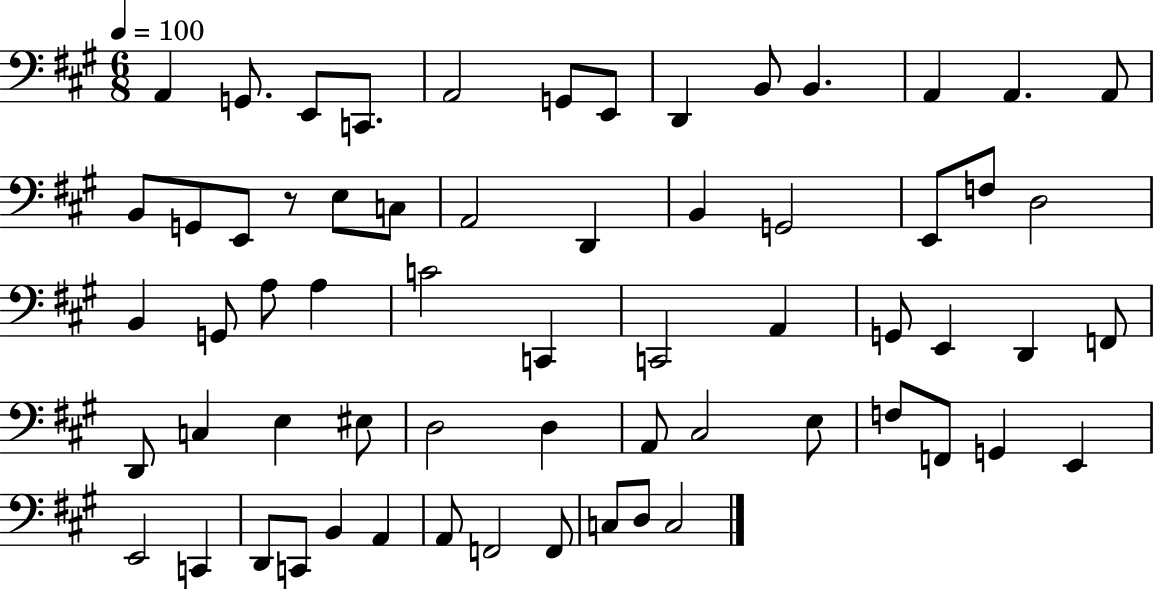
A2/q G2/e. E2/e C2/e. A2/h G2/e E2/e D2/q B2/e B2/q. A2/q A2/q. A2/e B2/e G2/e E2/e R/e E3/e C3/e A2/h D2/q B2/q G2/h E2/e F3/e D3/h B2/q G2/e A3/e A3/q C4/h C2/q C2/h A2/q G2/e E2/q D2/q F2/e D2/e C3/q E3/q E#3/e D3/h D3/q A2/e C#3/h E3/e F3/e F2/e G2/q E2/q E2/h C2/q D2/e C2/e B2/q A2/q A2/e F2/h F2/e C3/e D3/e C3/h